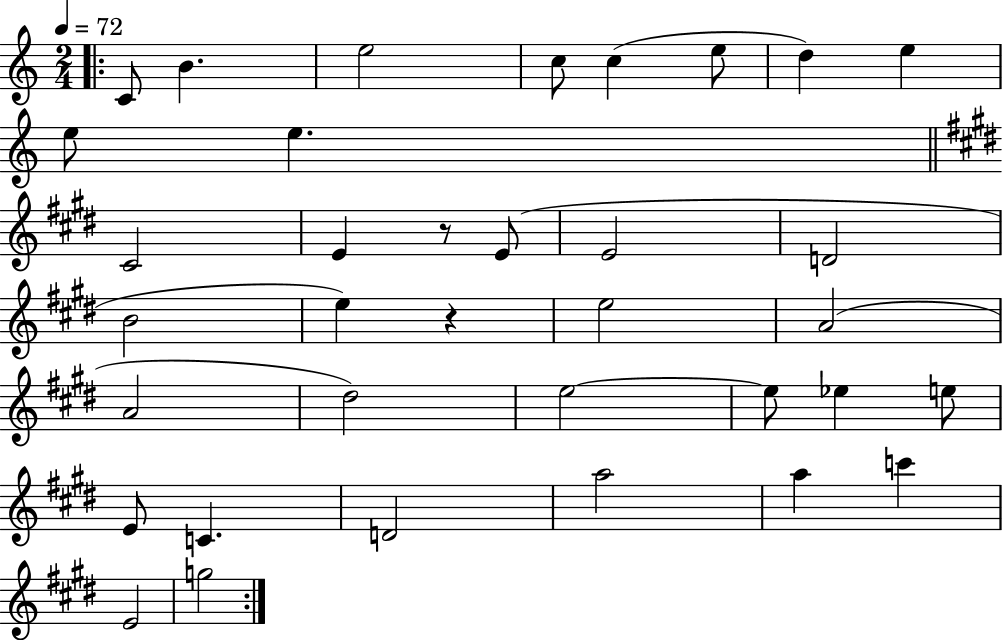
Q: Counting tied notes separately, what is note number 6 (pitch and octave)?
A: E5